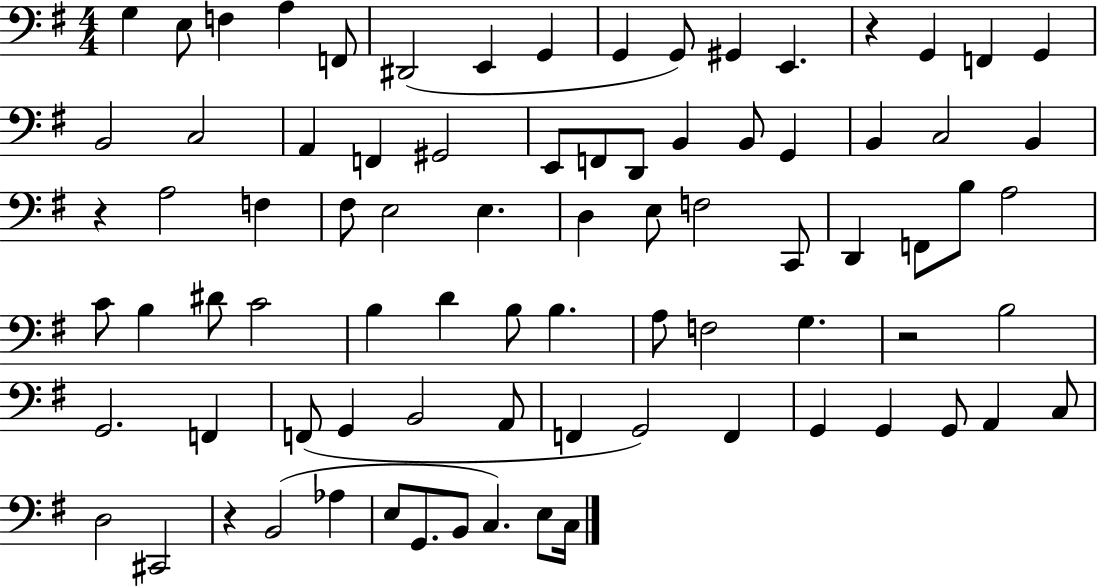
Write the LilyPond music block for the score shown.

{
  \clef bass
  \numericTimeSignature
  \time 4/4
  \key g \major
  g4 e8 f4 a4 f,8 | dis,2( e,4 g,4 | g,4 g,8) gis,4 e,4. | r4 g,4 f,4 g,4 | \break b,2 c2 | a,4 f,4 gis,2 | e,8 f,8 d,8 b,4 b,8 g,4 | b,4 c2 b,4 | \break r4 a2 f4 | fis8 e2 e4. | d4 e8 f2 c,8 | d,4 f,8 b8 a2 | \break c'8 b4 dis'8 c'2 | b4 d'4 b8 b4. | a8 f2 g4. | r2 b2 | \break g,2. f,4 | f,8( g,4 b,2 a,8 | f,4 g,2) f,4 | g,4 g,4 g,8 a,4 c8 | \break d2 cis,2 | r4 b,2( aes4 | e8 g,8. b,8 c4.) e8 c16 | \bar "|."
}